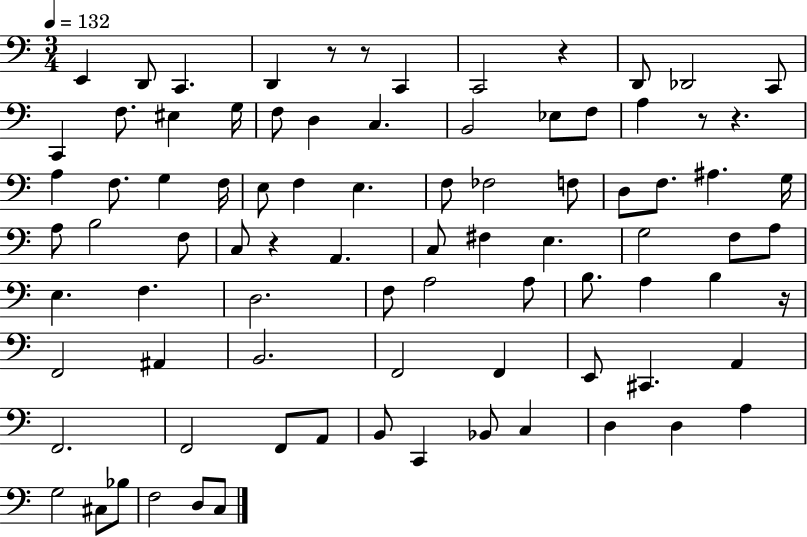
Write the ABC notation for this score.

X:1
T:
M:3/4
L:1/8
Q:1/4=132
K:C clef=bass
E,,2 D,, C,,3 | D,,2 z z C,,2 | C,,4 z2 | D,, _D,,4 C,, |
C,,2 F,3/2 ^E,2 G,/2 | F, D,2 C,3 | B,,4 _E, F, | A,2 z z3 |
A,2 F,3/2 G,2 F,/2 | E, F,2 E,3 | F, _F,4 =F, | D, F,3/2 ^A,3 G,/2 |
A, B,4 F, | C, z2 A,,3 | C, ^F,2 E,3 | G,4 F, A, |
E,3 F,3 | D,6 | F, A,4 A, | B,3/2 A,2 B,2 z/2 |
F,,4 ^A,,2 | B,,6 | F,,4 F,,2 | E,, ^C,,3 A,,2 |
F,,6 | F,,4 F,, A,, | B,, C,,2 _B,, C,2 | D,2 D,2 A,2 |
G,4 ^C, _B, | F,4 D, C, |]